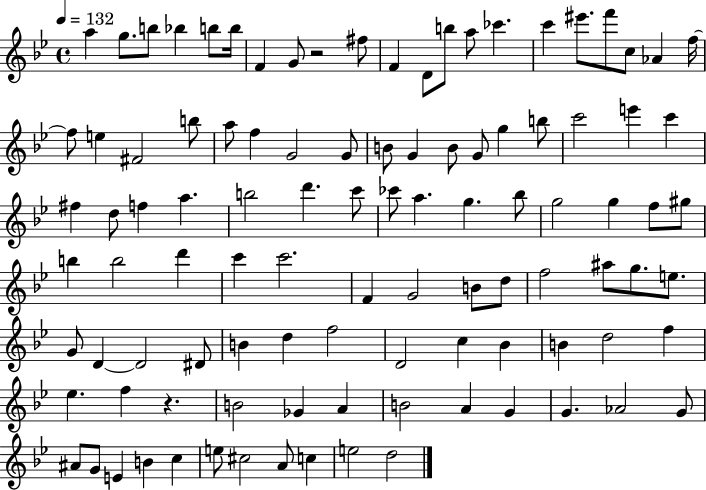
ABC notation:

X:1
T:
M:C
L:1/8
Q:1/4=132
K:Bb
a2 g3/2 =b _b2 =b =b/2 | F2 G z4 ^f | F2 D =b a _c'3 | c'2 ^e'3/2 f' c _A2 f/2- |
f =e2 ^F4 =b | a f2 G4 G | =B G2 =B G g2 =b | c'4 =e'2 c'2 |
^f2 d =f2 a3 | =b4 d'3 c' | _c' a3 g3 b | g4 g2 f ^g |
=b2 =b4 d'2 | c'2 c'6 | F2 G4 =B d | f4 ^a g3/2 =e3/2 |
G D2- D4 ^D | =B2 d2 f4 | D4 c2 B2 | =B2 d4 f2 |
e3 f2 z3 | =B4 _G2 A2 | =B4 A2 G2 | G3 _A4 G |
^A G =E2 =B2 c2 | =e ^c4 A =c2 | =e4 d4 |]